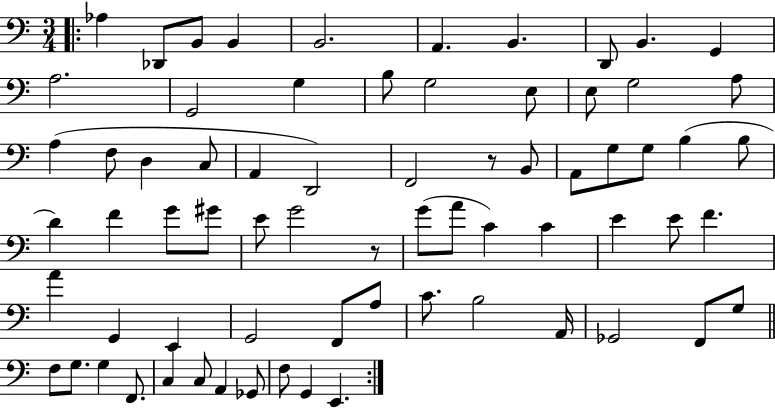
Ab3/q Db2/e B2/e B2/q B2/h. A2/q. B2/q. D2/e B2/q. G2/q A3/h. G2/h G3/q B3/e G3/h E3/e E3/e G3/h A3/e A3/q F3/e D3/q C3/e A2/q D2/h F2/h R/e B2/e A2/e G3/e G3/e B3/q B3/e D4/q F4/q G4/e G#4/e E4/e G4/h R/e G4/e A4/e C4/q C4/q E4/q E4/e F4/q. A4/q G2/q E2/q G2/h F2/e A3/e C4/e. B3/h A2/s Gb2/h F2/e G3/e F3/e G3/e. G3/q F2/e. C3/q C3/e A2/q Gb2/e F3/e G2/q E2/q.